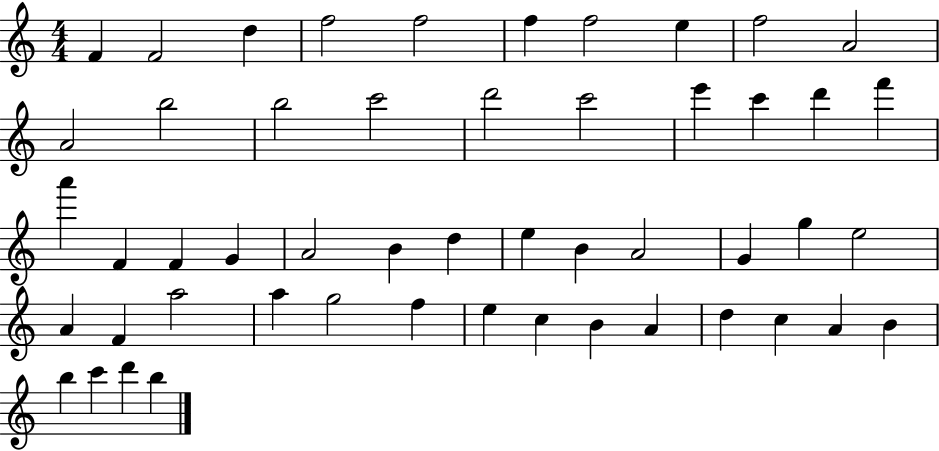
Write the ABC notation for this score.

X:1
T:
M:4/4
L:1/8
K:C
F2 F4 d2 | f4 f4 | f2 f4 e2 | f4 A4 |
A4 b4 | b4 c'4 | d'4 c'4 | e'2 c'2 d'2 f'2 |
a'2 F2 F2 G2 | A4 B2 d2 | e2 B2 A4 | G2 g2 e4 |
A2 F2 a4 | a2 g4 f2 | e2 c2 B2 A2 | d2 c2 A2 B2 |
b2 c'2 d'2 b2 |]